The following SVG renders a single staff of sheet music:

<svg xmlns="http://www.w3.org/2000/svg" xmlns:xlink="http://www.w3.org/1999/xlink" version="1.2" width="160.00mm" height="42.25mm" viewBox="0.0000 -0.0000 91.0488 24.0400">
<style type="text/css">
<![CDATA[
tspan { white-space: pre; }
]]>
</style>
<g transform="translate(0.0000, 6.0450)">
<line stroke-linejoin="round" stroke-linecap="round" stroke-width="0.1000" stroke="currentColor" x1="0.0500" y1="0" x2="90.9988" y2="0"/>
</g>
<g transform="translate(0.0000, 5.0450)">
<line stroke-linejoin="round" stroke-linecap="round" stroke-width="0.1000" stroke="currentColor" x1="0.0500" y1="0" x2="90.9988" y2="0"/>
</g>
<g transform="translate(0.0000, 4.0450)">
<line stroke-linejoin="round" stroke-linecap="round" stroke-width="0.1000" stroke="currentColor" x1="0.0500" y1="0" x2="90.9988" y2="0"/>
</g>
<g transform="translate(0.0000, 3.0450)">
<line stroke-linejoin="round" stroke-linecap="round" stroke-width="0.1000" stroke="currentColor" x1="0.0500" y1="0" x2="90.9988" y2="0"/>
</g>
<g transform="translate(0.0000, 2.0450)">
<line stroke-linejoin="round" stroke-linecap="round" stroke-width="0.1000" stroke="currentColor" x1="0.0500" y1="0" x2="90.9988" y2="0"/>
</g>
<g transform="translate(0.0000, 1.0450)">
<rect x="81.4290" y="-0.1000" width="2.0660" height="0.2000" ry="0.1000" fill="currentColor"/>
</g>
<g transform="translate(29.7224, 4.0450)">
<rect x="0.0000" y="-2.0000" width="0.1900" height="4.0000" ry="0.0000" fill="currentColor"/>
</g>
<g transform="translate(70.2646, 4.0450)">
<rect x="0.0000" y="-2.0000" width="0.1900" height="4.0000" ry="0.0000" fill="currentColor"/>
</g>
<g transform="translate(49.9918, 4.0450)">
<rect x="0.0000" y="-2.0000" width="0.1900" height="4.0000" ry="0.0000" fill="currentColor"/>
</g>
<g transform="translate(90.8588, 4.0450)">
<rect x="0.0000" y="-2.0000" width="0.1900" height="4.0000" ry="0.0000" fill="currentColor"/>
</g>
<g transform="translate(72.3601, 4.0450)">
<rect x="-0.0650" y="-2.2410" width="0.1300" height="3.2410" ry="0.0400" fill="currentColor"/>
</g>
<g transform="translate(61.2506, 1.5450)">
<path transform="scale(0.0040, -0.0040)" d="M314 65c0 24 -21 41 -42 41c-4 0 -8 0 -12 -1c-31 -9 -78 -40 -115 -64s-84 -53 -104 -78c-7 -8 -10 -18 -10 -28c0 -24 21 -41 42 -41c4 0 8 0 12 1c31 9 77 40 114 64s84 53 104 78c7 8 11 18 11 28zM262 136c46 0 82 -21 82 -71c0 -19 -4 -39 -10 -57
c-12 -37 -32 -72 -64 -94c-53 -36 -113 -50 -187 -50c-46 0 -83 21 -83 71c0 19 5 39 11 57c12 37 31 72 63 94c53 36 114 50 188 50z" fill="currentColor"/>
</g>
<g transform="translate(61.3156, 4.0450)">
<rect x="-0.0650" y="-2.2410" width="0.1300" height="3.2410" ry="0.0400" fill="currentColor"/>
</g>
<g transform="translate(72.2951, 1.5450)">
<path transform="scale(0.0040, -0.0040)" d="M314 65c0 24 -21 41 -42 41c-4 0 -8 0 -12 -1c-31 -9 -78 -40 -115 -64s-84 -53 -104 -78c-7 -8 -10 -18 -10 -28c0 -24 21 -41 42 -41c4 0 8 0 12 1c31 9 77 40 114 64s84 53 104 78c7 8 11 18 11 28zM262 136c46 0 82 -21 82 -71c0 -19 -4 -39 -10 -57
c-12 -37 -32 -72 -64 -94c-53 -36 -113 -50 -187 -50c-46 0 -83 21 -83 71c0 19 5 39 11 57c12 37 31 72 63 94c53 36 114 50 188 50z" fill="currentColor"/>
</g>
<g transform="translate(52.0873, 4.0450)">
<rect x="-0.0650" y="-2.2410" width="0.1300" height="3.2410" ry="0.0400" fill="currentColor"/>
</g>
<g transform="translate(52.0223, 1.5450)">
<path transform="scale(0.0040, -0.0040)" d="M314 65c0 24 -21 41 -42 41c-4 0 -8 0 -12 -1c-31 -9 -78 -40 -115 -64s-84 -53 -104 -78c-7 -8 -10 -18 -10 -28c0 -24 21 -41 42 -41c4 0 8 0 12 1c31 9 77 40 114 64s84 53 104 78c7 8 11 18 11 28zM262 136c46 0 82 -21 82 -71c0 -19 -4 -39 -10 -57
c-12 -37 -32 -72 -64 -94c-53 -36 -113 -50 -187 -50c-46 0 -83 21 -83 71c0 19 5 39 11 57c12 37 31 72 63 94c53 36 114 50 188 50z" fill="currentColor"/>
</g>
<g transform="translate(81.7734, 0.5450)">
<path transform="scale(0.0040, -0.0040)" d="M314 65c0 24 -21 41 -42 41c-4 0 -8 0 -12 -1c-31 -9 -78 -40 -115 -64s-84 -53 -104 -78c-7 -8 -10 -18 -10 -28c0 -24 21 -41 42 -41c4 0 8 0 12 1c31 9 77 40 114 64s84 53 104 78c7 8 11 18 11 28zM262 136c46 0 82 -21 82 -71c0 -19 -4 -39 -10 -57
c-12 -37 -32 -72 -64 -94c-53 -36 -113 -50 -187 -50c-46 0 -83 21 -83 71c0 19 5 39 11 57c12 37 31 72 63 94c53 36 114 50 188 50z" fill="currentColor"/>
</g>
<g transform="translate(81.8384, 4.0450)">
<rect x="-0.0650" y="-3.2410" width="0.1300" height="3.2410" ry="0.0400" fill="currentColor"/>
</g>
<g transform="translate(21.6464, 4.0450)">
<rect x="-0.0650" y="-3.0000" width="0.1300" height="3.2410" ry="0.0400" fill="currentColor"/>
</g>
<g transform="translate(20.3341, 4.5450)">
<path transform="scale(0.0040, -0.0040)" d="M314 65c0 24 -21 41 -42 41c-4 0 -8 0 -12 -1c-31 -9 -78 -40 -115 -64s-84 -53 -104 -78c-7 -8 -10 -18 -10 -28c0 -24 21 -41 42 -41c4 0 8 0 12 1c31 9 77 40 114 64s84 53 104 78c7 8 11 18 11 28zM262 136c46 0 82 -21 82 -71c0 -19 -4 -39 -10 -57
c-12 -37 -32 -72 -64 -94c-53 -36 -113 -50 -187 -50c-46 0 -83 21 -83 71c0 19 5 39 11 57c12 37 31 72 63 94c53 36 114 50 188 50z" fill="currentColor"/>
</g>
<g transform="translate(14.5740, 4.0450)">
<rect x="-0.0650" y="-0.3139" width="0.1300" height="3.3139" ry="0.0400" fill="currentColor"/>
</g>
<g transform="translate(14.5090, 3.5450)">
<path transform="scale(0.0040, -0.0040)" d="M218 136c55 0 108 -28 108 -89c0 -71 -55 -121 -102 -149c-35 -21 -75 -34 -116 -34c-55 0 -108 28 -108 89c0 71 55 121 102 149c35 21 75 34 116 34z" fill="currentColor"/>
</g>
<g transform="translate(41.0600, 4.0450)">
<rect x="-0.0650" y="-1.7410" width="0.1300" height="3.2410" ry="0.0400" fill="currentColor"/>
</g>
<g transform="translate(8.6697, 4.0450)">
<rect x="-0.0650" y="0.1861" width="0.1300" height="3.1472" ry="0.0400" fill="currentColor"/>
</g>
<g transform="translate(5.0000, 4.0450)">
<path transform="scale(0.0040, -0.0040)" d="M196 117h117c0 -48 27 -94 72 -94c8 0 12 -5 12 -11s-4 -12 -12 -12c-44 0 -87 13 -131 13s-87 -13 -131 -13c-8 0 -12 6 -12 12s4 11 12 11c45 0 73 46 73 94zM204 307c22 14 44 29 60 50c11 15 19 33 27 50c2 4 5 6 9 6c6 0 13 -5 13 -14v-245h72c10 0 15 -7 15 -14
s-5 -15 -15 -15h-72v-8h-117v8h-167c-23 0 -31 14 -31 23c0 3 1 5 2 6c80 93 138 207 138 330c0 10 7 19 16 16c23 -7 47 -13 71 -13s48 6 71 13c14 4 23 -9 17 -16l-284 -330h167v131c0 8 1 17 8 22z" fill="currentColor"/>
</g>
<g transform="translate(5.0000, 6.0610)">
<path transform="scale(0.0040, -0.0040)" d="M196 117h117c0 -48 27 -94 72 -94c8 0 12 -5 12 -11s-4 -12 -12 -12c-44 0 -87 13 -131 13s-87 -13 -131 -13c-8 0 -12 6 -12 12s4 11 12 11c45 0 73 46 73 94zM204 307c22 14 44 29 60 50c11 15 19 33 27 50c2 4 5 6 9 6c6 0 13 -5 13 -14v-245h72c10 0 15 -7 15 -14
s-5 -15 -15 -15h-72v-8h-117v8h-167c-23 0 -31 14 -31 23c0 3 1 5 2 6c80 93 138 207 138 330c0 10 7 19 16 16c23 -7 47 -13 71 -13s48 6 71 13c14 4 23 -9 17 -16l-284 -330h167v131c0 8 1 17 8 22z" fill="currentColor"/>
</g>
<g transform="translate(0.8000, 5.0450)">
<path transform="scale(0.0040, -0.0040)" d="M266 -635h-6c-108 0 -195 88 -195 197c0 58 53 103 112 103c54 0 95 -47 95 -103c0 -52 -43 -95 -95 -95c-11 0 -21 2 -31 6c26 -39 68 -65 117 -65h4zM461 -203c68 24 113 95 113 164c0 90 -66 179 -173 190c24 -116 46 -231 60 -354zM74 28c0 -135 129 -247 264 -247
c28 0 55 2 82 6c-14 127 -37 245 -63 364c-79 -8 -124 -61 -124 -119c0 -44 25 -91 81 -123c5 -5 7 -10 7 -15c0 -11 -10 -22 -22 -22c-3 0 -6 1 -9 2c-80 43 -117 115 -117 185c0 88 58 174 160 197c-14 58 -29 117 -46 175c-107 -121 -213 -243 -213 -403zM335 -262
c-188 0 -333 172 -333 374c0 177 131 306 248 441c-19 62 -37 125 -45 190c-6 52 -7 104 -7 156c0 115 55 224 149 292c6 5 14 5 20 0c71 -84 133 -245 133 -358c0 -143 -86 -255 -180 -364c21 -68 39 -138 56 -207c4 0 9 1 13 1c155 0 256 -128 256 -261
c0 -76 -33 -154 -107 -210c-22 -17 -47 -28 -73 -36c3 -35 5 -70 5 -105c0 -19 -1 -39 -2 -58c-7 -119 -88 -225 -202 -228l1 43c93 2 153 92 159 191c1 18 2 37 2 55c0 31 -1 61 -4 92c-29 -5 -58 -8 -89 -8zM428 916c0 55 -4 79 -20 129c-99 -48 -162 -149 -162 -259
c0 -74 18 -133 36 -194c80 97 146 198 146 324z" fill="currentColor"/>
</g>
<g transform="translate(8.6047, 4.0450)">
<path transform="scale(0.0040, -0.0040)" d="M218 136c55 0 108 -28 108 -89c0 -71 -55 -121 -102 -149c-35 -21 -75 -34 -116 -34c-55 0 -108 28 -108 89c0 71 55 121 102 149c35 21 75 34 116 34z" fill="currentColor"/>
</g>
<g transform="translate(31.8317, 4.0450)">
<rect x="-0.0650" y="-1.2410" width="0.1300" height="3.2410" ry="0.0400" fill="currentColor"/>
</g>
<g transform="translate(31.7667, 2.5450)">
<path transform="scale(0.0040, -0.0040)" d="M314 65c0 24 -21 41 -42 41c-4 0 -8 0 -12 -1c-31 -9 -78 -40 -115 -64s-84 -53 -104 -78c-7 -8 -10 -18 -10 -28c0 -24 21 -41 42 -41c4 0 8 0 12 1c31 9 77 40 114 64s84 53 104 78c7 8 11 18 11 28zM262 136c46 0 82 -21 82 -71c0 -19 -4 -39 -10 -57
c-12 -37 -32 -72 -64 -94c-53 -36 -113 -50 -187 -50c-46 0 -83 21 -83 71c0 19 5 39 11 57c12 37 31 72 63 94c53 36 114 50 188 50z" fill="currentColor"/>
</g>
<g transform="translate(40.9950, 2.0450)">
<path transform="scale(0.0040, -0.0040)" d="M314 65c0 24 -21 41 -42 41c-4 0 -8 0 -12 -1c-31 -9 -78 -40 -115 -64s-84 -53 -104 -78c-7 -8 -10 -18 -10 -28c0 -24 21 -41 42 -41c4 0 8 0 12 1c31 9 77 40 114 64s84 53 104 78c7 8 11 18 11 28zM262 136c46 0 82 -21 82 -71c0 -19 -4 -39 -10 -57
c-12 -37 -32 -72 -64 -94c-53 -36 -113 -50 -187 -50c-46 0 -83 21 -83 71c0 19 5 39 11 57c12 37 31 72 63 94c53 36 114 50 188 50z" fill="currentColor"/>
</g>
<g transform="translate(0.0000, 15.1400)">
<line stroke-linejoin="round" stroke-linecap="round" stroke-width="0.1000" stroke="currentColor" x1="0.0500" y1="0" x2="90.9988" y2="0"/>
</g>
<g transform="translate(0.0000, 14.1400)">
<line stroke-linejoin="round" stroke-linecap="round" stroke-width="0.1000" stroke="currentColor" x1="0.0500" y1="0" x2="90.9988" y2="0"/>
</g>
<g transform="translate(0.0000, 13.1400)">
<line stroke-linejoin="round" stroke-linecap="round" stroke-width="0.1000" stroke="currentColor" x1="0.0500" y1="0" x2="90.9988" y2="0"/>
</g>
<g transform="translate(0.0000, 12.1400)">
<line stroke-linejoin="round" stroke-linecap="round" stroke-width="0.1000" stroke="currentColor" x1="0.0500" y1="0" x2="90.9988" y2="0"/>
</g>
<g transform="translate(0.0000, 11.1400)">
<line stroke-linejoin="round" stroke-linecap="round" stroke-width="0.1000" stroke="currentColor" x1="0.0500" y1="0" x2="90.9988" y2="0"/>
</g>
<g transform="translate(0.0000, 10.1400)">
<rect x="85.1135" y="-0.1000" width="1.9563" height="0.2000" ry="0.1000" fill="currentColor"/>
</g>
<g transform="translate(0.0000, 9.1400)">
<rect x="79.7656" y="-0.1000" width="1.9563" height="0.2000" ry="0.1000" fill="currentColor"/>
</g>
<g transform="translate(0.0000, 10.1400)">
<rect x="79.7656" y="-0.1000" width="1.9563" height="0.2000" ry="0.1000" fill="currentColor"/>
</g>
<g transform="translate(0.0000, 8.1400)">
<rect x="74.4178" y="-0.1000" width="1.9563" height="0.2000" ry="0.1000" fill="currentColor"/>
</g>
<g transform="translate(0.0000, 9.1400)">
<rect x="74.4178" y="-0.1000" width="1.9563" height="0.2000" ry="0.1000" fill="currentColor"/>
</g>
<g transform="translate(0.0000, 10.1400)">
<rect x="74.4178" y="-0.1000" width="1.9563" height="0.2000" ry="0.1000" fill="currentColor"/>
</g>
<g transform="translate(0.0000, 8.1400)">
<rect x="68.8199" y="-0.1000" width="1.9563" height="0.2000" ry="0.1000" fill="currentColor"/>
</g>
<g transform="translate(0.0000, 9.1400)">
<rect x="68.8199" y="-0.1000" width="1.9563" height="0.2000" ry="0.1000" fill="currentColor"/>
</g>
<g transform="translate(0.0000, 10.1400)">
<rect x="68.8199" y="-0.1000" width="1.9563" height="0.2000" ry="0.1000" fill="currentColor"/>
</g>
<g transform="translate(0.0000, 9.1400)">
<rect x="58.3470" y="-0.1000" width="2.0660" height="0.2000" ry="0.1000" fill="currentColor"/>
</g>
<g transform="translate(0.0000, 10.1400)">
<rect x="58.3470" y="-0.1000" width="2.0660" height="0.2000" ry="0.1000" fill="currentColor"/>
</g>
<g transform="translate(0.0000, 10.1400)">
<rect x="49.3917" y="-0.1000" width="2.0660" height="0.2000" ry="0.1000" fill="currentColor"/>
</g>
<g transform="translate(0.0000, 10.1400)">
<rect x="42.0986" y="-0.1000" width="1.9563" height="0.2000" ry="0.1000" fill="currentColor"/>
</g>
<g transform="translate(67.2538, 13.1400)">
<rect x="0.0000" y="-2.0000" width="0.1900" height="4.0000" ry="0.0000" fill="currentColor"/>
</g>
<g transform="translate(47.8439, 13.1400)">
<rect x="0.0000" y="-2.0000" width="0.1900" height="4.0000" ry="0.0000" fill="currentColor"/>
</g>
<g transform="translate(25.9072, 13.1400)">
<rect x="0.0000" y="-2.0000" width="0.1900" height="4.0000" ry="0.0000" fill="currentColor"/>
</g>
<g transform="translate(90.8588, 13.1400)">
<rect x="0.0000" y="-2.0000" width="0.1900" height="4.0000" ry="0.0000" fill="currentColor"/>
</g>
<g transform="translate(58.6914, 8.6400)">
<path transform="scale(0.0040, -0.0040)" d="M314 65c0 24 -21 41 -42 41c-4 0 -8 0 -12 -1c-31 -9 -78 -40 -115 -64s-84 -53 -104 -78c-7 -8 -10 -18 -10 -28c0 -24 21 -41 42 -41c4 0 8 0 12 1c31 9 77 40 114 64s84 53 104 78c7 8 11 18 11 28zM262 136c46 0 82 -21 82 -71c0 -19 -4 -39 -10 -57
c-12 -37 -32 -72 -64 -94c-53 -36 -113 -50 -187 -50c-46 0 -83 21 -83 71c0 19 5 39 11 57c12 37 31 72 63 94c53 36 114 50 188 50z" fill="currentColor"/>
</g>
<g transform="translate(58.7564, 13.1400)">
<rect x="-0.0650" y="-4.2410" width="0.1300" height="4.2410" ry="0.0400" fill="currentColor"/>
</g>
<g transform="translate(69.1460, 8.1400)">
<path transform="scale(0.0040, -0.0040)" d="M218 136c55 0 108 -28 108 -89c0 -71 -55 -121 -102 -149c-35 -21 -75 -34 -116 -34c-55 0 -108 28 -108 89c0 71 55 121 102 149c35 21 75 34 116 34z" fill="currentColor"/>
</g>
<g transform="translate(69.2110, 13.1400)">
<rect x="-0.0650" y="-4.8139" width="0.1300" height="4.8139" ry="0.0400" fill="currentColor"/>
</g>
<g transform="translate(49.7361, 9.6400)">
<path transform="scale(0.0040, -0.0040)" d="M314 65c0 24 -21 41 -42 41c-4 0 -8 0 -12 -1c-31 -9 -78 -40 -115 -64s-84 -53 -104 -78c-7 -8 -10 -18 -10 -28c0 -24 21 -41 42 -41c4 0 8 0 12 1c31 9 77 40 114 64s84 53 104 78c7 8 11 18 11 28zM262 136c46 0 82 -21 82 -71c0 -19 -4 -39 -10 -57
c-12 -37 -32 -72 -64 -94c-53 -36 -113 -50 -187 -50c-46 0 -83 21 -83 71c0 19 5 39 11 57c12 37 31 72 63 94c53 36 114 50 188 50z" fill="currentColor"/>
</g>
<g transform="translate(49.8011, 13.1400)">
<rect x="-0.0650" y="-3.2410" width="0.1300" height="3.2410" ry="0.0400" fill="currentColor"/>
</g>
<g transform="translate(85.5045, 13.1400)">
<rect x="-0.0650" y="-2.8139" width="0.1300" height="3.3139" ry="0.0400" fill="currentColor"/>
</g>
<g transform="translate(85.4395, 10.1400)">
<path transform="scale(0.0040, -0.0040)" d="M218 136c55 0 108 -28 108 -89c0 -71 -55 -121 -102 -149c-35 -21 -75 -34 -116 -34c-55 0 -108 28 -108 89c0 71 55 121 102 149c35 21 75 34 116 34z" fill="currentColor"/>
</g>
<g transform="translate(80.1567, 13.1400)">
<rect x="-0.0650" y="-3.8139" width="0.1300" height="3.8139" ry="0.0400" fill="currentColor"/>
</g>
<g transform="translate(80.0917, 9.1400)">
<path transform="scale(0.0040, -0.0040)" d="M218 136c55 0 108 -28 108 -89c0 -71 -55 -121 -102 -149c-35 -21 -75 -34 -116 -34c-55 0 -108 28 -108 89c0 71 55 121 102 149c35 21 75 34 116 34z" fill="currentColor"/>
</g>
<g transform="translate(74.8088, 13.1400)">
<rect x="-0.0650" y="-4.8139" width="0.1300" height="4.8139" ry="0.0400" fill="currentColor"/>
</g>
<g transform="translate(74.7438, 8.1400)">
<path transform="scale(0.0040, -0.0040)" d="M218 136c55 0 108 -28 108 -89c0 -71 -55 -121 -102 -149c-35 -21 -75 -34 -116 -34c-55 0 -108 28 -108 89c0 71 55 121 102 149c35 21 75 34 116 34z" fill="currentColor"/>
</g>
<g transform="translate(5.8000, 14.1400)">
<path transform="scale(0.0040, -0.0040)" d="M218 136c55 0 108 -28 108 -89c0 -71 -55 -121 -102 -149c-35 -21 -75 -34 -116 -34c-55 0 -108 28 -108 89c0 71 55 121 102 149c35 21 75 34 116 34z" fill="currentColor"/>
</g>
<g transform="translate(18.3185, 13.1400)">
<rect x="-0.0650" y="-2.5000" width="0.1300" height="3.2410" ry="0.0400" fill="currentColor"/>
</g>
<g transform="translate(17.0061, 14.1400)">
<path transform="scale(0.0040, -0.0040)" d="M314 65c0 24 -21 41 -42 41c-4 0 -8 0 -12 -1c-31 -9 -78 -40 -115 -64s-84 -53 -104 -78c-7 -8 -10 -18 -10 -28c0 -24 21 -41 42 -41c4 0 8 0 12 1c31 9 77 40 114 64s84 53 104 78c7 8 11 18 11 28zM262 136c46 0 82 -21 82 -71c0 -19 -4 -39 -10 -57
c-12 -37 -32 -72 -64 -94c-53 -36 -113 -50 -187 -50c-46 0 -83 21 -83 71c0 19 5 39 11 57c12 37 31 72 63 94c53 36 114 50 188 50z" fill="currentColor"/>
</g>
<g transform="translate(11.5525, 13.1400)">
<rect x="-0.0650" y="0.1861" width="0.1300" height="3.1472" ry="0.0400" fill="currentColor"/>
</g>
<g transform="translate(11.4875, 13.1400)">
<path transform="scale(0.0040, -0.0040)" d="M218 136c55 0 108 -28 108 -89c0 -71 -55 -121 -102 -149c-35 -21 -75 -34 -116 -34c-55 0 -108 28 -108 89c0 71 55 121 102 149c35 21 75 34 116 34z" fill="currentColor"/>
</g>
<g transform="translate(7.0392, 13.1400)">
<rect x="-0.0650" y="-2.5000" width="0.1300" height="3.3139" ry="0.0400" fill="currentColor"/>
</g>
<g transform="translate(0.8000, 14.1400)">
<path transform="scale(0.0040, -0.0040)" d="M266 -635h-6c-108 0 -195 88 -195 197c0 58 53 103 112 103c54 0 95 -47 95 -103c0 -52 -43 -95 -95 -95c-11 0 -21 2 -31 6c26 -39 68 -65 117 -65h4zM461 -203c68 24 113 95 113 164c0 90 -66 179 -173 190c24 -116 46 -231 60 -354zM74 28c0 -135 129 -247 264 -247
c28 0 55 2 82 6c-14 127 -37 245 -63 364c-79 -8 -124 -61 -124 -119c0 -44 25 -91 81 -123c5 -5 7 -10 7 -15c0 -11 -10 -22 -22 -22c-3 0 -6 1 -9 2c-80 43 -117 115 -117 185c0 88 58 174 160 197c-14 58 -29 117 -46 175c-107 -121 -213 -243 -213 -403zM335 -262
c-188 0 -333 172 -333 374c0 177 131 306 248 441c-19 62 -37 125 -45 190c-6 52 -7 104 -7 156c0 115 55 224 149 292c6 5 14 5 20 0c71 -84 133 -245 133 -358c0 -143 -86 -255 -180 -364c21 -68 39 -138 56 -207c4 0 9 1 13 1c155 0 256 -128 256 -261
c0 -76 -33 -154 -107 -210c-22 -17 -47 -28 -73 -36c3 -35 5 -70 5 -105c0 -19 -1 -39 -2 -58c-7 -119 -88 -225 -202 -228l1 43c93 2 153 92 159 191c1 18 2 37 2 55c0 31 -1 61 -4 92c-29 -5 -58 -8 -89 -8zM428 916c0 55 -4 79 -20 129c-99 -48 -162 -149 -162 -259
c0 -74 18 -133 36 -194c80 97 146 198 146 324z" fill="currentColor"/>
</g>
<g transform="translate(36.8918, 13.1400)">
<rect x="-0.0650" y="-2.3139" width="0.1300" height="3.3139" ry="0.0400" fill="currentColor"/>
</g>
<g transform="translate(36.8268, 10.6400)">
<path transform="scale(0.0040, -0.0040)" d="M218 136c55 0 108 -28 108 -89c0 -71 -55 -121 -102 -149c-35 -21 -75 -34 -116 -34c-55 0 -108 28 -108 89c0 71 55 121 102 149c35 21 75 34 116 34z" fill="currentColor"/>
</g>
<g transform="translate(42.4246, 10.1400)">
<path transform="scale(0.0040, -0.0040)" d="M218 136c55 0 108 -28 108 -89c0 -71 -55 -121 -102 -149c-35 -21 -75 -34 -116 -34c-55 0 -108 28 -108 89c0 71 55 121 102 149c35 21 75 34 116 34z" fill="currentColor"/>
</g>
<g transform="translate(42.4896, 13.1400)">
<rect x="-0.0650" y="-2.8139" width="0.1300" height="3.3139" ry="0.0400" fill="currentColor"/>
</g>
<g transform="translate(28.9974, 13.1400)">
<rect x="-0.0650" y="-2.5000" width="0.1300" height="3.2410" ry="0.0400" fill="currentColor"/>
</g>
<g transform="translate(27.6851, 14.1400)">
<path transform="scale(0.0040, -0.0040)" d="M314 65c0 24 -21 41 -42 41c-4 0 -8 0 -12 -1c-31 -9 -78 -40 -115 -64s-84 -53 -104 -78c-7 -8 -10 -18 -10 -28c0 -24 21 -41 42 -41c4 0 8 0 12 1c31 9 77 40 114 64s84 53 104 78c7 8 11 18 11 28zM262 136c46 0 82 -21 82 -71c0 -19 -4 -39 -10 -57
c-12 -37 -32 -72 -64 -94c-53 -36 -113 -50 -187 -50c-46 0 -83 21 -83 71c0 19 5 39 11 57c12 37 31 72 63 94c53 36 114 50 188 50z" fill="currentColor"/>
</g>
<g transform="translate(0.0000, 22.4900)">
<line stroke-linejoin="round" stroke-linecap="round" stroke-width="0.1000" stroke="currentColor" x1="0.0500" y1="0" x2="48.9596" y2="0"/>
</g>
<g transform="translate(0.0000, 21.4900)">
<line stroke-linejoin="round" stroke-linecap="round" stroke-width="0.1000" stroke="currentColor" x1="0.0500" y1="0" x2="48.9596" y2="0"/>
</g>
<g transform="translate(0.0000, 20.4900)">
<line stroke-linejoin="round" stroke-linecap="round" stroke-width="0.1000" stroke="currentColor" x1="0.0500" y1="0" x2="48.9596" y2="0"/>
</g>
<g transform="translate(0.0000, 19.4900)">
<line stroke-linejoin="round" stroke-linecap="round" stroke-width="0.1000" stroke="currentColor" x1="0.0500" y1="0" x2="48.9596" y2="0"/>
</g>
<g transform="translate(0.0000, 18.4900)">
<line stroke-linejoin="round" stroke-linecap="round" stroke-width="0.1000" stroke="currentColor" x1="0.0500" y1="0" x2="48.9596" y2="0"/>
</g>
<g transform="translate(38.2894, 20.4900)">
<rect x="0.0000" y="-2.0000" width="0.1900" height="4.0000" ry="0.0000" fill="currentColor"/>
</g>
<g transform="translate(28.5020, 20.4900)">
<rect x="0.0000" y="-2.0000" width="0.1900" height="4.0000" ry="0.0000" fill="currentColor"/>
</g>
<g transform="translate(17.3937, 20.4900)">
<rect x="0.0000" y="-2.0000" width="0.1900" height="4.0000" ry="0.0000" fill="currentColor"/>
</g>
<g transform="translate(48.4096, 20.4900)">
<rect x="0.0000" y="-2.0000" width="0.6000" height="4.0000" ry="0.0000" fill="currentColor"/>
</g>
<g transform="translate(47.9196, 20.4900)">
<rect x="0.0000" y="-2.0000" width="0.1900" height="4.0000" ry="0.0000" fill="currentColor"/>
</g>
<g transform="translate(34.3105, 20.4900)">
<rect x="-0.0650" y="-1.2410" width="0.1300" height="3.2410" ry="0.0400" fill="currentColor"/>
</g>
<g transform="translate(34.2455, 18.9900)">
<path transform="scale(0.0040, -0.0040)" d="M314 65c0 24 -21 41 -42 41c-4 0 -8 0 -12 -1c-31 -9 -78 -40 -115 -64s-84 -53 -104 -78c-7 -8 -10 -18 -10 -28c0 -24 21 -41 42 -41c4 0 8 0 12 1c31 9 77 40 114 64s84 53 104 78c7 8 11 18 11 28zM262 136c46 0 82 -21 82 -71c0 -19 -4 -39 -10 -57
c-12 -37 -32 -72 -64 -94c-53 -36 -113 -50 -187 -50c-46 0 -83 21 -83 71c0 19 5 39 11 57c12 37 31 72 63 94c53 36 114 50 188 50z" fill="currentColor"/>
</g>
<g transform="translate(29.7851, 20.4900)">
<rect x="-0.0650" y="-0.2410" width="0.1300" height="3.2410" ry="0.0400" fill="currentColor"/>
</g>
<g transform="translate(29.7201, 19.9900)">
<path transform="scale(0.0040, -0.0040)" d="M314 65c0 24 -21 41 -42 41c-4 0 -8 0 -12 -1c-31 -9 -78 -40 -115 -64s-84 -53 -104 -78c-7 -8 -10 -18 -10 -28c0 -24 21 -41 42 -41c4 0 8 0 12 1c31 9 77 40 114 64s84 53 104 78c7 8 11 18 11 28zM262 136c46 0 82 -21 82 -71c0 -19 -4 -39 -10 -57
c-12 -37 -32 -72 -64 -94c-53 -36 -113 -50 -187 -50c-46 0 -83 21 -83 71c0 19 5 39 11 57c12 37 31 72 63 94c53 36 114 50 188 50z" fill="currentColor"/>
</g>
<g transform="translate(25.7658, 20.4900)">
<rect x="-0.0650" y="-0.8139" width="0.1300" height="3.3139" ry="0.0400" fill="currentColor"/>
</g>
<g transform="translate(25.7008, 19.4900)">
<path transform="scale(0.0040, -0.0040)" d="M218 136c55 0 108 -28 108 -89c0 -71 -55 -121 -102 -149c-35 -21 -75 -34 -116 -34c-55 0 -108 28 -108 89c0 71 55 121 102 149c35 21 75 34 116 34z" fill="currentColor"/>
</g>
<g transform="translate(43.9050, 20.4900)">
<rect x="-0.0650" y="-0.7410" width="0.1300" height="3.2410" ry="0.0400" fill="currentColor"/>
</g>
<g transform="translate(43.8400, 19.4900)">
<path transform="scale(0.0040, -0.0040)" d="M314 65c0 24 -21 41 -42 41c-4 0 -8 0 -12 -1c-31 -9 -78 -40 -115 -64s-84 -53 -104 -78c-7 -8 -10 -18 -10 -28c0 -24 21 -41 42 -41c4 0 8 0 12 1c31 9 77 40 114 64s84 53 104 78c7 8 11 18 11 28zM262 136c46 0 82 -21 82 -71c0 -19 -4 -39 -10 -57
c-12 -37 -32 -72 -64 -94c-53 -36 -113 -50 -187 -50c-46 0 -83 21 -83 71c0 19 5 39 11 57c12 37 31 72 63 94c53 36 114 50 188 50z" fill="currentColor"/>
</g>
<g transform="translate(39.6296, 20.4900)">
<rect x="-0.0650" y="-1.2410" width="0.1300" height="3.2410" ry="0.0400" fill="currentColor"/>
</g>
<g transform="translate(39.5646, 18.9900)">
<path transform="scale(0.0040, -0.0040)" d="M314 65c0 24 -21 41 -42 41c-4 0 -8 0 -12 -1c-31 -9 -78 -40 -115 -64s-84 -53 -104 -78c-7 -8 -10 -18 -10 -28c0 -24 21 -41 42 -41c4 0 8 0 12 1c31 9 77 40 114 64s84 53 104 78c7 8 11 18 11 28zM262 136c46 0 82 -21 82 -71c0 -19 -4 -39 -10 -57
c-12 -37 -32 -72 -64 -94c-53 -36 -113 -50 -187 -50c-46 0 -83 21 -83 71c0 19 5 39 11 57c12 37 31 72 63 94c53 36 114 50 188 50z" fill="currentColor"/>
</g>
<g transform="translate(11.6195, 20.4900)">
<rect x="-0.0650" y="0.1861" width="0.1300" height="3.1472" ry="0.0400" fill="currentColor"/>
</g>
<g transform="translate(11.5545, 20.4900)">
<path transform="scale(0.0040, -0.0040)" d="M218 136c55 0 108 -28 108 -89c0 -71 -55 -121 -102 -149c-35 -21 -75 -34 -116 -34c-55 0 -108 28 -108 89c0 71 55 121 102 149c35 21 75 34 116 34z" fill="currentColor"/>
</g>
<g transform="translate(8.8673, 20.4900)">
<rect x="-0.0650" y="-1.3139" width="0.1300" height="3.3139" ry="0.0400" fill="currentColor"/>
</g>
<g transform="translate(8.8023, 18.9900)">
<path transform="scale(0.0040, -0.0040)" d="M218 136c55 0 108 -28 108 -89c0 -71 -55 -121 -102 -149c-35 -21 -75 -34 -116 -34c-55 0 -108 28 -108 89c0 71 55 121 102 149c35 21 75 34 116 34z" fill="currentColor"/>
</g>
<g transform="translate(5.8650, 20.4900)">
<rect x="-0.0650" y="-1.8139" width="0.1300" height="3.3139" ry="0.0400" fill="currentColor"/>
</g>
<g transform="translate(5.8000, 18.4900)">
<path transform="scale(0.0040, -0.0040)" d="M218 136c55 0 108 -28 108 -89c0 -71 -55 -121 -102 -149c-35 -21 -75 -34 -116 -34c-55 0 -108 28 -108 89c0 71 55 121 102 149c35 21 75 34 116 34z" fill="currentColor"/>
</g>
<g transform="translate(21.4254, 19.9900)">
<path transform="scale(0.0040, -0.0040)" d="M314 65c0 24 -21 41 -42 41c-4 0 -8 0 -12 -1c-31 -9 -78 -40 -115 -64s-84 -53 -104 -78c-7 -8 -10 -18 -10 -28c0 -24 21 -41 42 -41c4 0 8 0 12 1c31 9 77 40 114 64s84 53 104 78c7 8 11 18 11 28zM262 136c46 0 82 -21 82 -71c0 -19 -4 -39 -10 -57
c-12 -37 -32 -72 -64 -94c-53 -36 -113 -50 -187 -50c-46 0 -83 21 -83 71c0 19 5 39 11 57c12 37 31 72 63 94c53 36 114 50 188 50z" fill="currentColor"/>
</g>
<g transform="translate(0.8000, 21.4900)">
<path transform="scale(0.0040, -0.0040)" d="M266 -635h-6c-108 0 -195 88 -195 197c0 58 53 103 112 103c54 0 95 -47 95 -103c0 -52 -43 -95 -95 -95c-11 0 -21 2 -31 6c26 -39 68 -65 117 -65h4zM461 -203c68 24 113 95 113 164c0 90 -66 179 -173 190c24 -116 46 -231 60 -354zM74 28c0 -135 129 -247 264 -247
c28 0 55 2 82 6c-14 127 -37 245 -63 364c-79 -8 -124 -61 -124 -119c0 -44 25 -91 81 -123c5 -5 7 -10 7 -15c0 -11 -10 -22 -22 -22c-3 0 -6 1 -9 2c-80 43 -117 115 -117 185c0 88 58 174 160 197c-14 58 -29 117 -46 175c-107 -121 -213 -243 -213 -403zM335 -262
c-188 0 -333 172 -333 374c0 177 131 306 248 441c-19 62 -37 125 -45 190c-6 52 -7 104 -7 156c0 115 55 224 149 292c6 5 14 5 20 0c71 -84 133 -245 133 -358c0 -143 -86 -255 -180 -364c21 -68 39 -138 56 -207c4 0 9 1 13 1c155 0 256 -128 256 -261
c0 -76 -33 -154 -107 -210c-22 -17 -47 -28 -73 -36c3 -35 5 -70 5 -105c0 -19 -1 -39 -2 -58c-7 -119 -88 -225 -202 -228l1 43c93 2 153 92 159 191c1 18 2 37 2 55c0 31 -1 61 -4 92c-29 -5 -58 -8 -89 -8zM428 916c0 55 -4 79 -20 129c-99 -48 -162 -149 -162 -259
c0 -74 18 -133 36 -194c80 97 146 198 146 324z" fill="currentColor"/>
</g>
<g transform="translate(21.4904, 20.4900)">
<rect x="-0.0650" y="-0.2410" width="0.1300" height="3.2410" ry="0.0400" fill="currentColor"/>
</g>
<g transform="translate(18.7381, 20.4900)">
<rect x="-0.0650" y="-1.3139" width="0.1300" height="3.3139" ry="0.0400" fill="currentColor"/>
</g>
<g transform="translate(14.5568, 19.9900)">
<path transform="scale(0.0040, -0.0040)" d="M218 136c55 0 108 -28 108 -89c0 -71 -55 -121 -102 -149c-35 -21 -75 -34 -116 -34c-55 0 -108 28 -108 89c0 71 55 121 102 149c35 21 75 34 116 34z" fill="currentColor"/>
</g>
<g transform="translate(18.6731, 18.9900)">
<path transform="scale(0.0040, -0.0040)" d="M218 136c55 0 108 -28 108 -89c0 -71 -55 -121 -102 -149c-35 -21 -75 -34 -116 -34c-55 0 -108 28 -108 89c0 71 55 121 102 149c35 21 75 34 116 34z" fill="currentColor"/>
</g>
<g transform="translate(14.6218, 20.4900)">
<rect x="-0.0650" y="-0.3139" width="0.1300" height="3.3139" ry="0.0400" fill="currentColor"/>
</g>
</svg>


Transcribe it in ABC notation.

X:1
T:
M:4/4
L:1/8
K:C
B2 c2 A4 | e4 f4 | g4 g4 | g4 b4 |
G2 B2 G4 | G4 g2 a2 | b4 d'4 | e'2 e'2 c'2 a2 |
f2 e2 B2 c2 | e2 c4 d2 | c4 e4 | e4 d4 |]